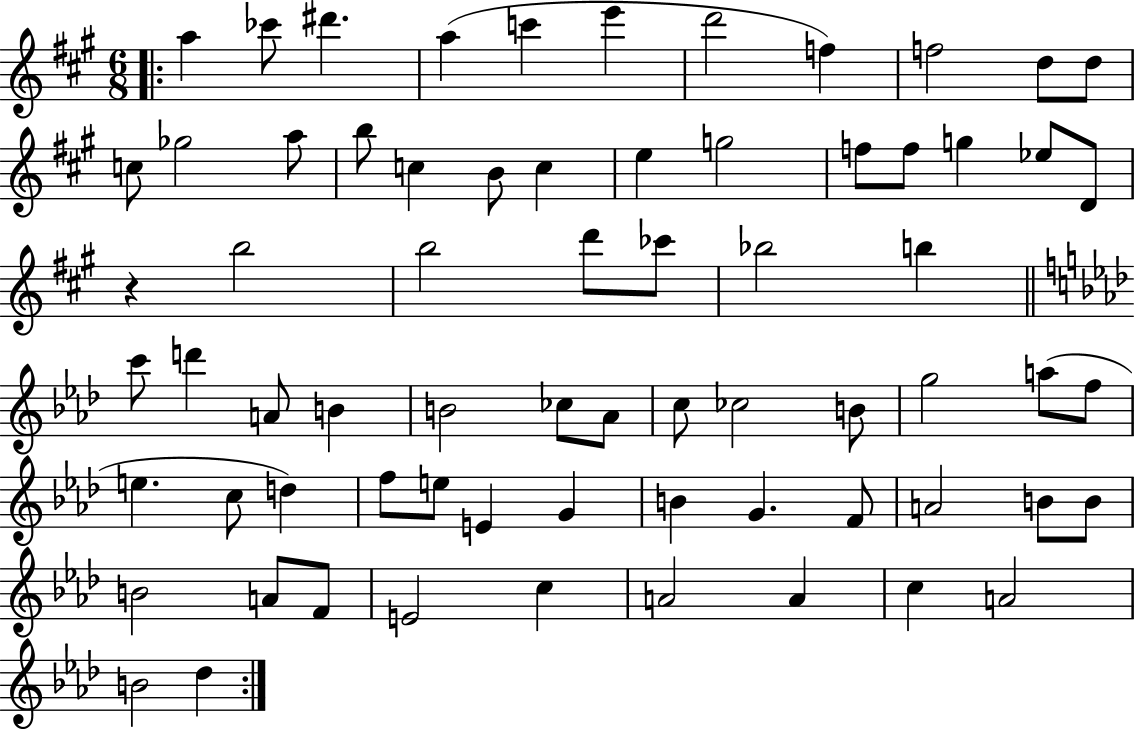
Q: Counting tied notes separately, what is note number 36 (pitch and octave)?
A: B4